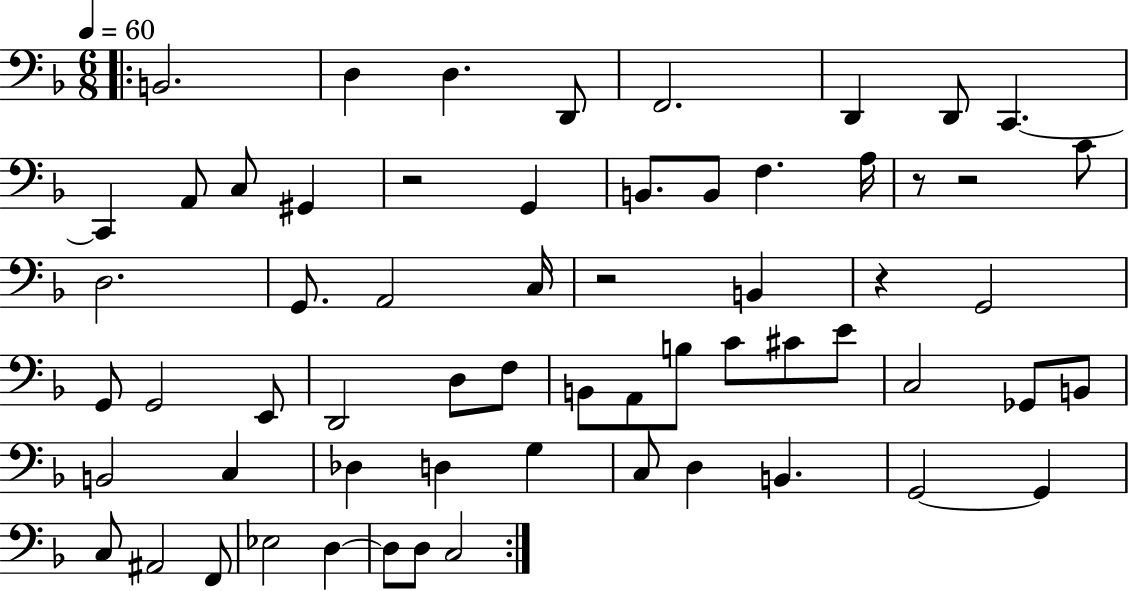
{
  \clef bass
  \numericTimeSignature
  \time 6/8
  \key f \major
  \tempo 4 = 60
  \repeat volta 2 { \bar ".|:" b,2. | d4 d4. d,8 | f,2. | d,4 d,8 c,4.~ | \break c,4 a,8 c8 gis,4 | r2 g,4 | b,8. b,8 f4. a16 | r8 r2 c'8 | \break d2. | g,8. a,2 c16 | r2 b,4 | r4 g,2 | \break g,8 g,2 e,8 | d,2 d8 f8 | b,8 a,8 b8 c'8 cis'8 e'8 | c2 ges,8 b,8 | \break b,2 c4 | des4 d4 g4 | c8 d4 b,4. | g,2~ g,4 | \break c8 ais,2 f,8 | ees2 d4~ | d8 d8 c2 | }
}